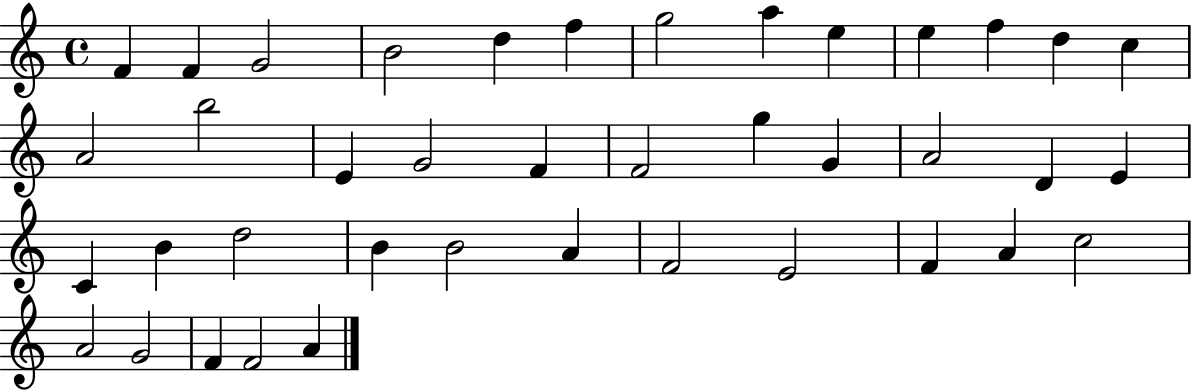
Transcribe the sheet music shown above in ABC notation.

X:1
T:
M:C
L:1/8
K:C
F2 F2 G4 | B4 d2 f2 | g4 a2 e2 | e2 f2 d2 c2 |
A4 b4 | E2 G4 F2 | F4 g2 G2 | A4 D2 E2 |
C2 B2 d4 | B2 B4 A2 | F4 E4 | F2 A2 c4 |
A4 G4 | F2 F4 A2 |]